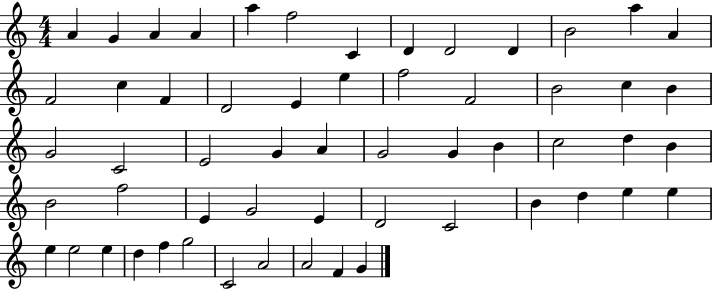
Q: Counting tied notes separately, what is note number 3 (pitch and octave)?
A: A4